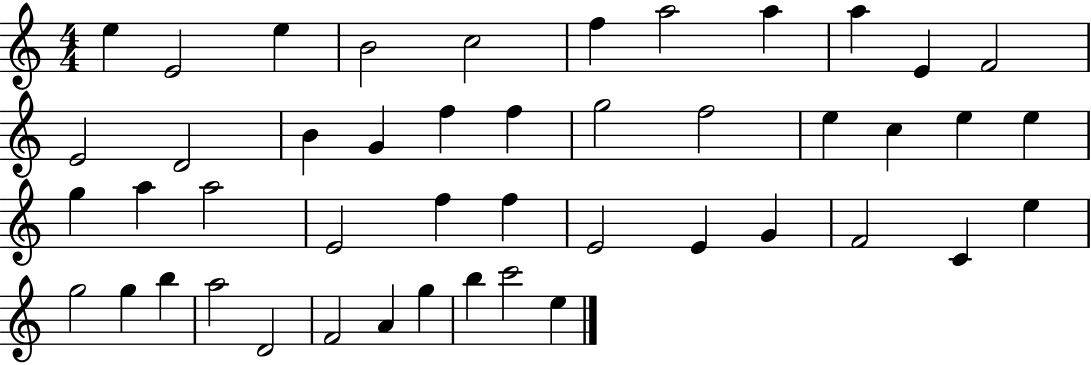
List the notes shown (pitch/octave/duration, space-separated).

E5/q E4/h E5/q B4/h C5/h F5/q A5/h A5/q A5/q E4/q F4/h E4/h D4/h B4/q G4/q F5/q F5/q G5/h F5/h E5/q C5/q E5/q E5/q G5/q A5/q A5/h E4/h F5/q F5/q E4/h E4/q G4/q F4/h C4/q E5/q G5/h G5/q B5/q A5/h D4/h F4/h A4/q G5/q B5/q C6/h E5/q